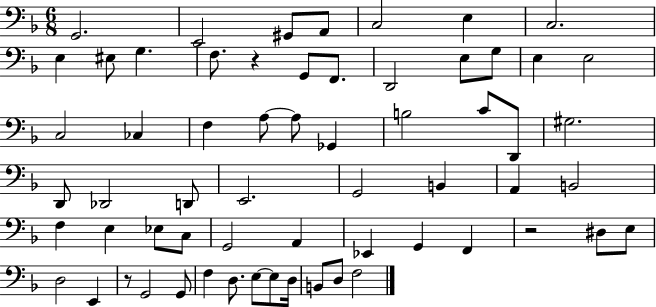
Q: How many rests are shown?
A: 3